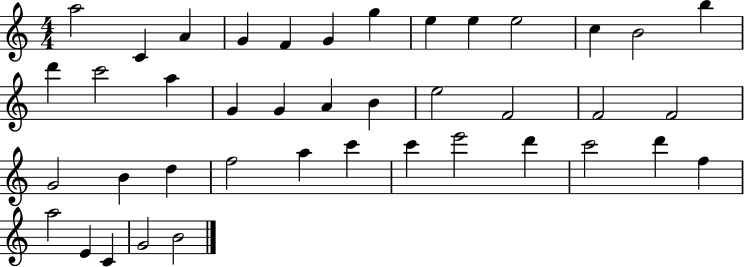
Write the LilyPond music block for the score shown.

{
  \clef treble
  \numericTimeSignature
  \time 4/4
  \key c \major
  a''2 c'4 a'4 | g'4 f'4 g'4 g''4 | e''4 e''4 e''2 | c''4 b'2 b''4 | \break d'''4 c'''2 a''4 | g'4 g'4 a'4 b'4 | e''2 f'2 | f'2 f'2 | \break g'2 b'4 d''4 | f''2 a''4 c'''4 | c'''4 e'''2 d'''4 | c'''2 d'''4 f''4 | \break a''2 e'4 c'4 | g'2 b'2 | \bar "|."
}